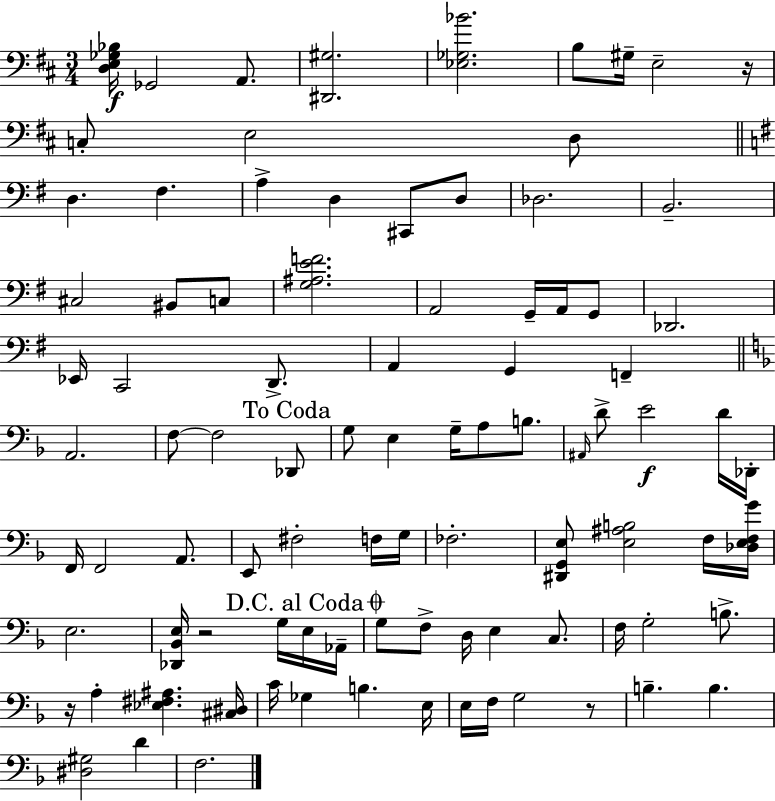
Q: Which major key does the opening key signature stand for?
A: D major